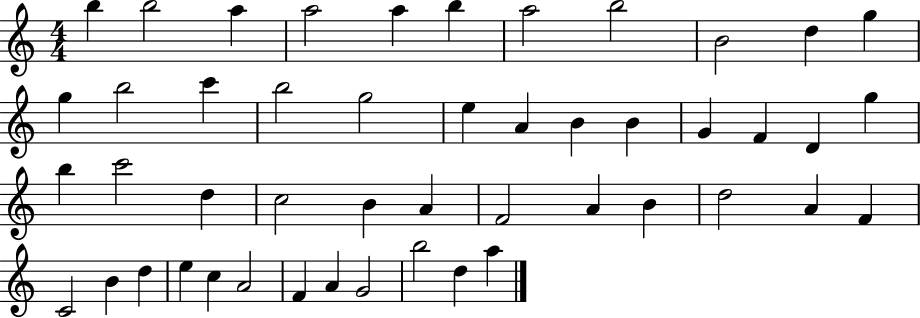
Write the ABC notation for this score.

X:1
T:
M:4/4
L:1/8
K:C
b2 b4 a2 | a4 a2 b2 | a4 b4 | B4 d2 g2 |
g2 b4 c'2 | b4 g4 | e2 A2 B2 B2 | G2 F2 D2 g2 |
b2 c'4 d2 | c4 B2 A2 | F4 A2 B2 | d4 A2 F2 |
C4 B2 d2 | e2 c2 A4 | F2 A2 G4 | b4 d2 a2 |]